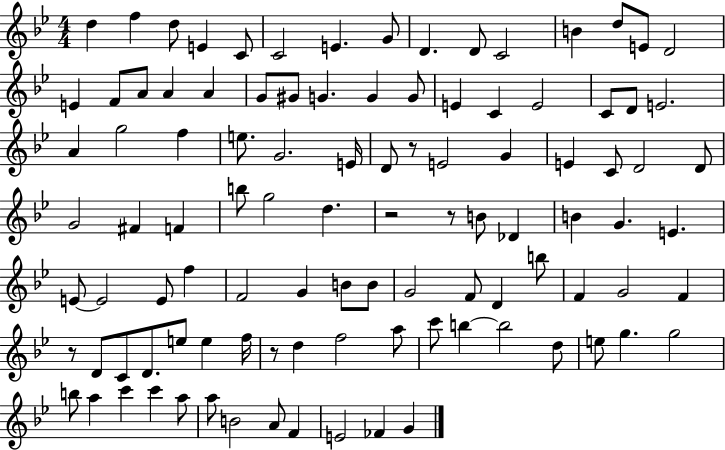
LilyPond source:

{
  \clef treble
  \numericTimeSignature
  \time 4/4
  \key bes \major
  d''4 f''4 d''8 e'4 c'8 | c'2 e'4. g'8 | d'4. d'8 c'2 | b'4 d''8 e'8 d'2 | \break e'4 f'8 a'8 a'4 a'4 | g'8 gis'8 g'4. g'4 g'8 | e'4 c'4 e'2 | c'8 d'8 e'2. | \break a'4 g''2 f''4 | e''8. g'2. e'16 | d'8 r8 e'2 g'4 | e'4 c'8 d'2 d'8 | \break g'2 fis'4 f'4 | b''8 g''2 d''4. | r2 r8 b'8 des'4 | b'4 g'4. e'4. | \break e'8~ e'2 e'8 f''4 | f'2 g'4 b'8 b'8 | g'2 f'8 d'4 b''8 | f'4 g'2 f'4 | \break r8 d'8 c'8 d'8. e''8 e''4 f''16 | r8 d''4 f''2 a''8 | c'''8 b''4~ b''2 d''8 | e''8 g''4. g''2 | \break b''8 a''4 c'''4 c'''4 a''8 | a''8 b'2 a'8 f'4 | e'2 fes'4 g'4 | \bar "|."
}